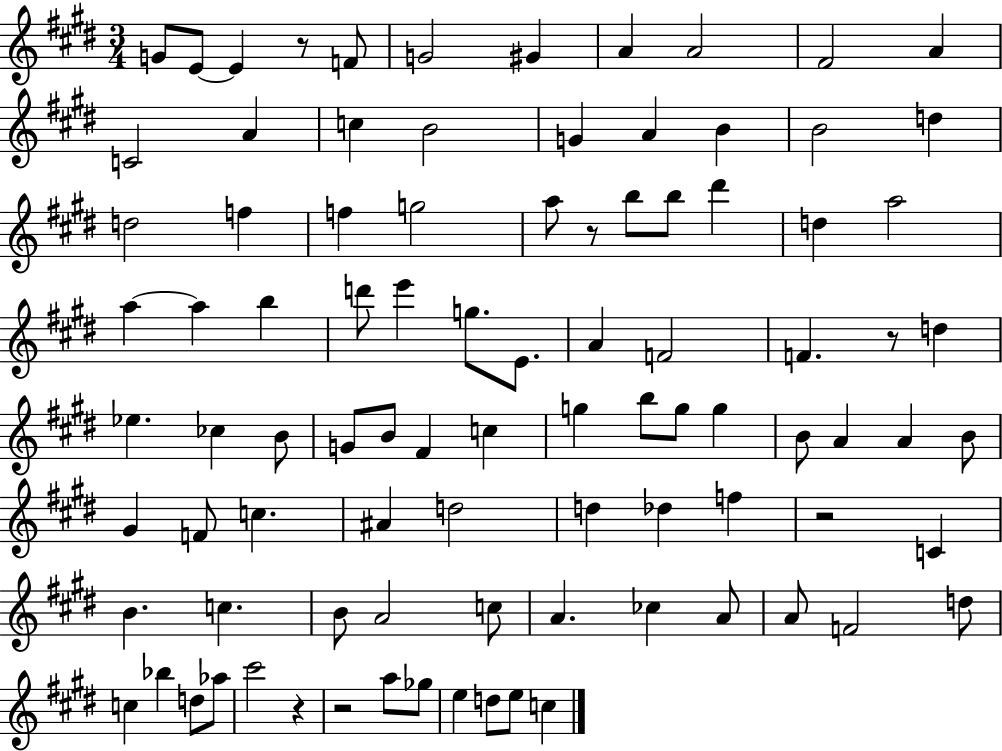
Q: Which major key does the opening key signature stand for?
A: E major